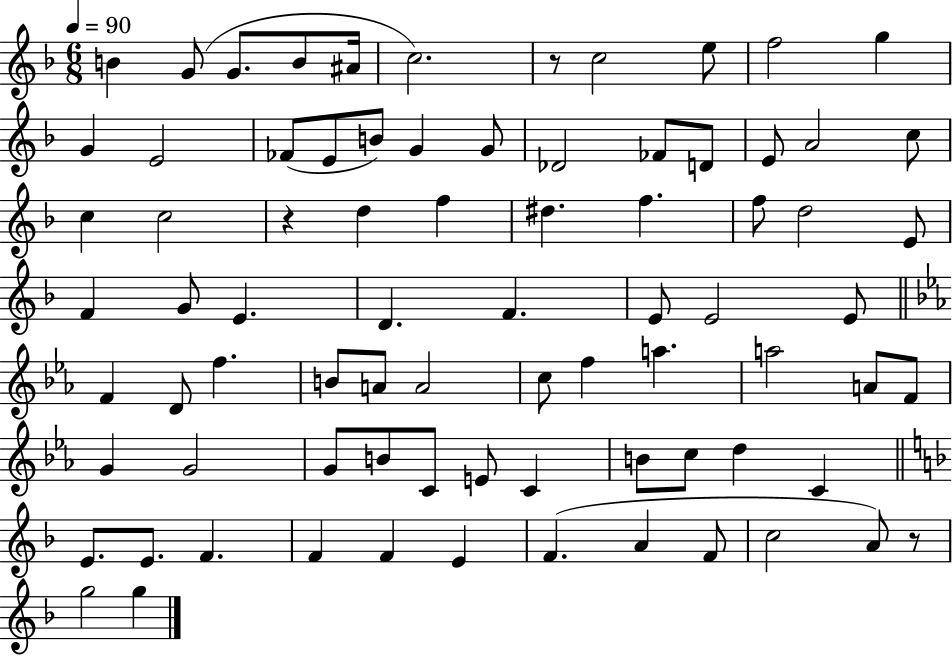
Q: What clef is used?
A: treble